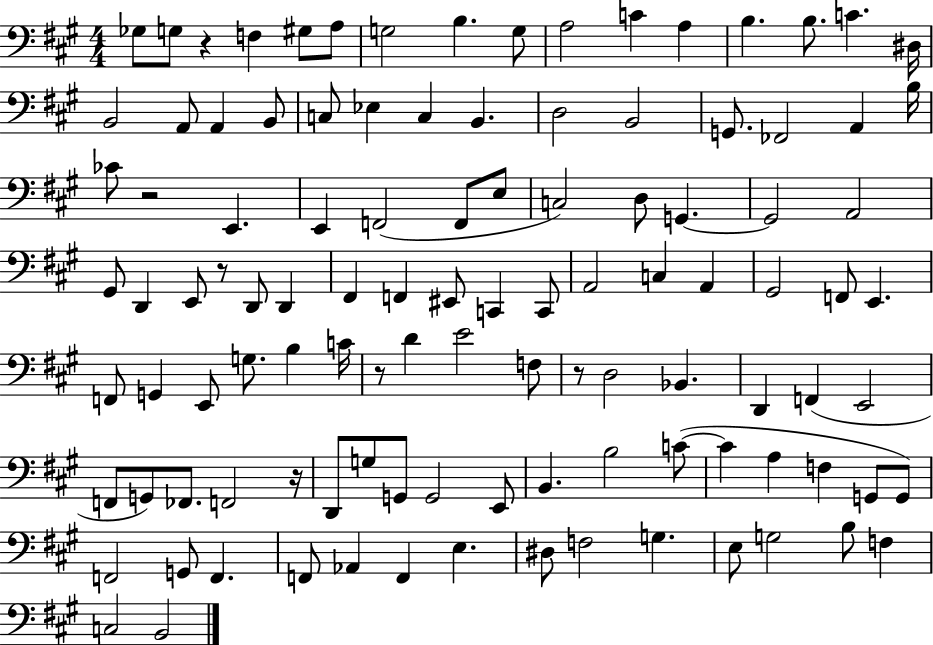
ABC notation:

X:1
T:
M:4/4
L:1/8
K:A clef=bass
_G, =G, z2 =F,2 ^G, A, | =G,4 B,3 =G, | A,4 =C2 A,2 | B,3 B,3/2 =C3 ^D,/2 |
B,,4 A,, A,,2 B,, | =C, _E,2 =C,2 B,,3 | D,4 B,,4 | =G,,3/2 _F,,4 A,,2 B,/2 |
_C z4 E,,3 | E,,2 (=F,,4 =F,, E, | =C,4) D, =G,,3- | =G,,4 A,,4 |
G,, D,,2 E,, z D,, D,,2 | F,,2 =F,,2 ^E,, =C,,2 =C,, | A,,4 =C,2 A,,2 | G,,4 =F,, E,,3 |
=F,, =G,,2 E,, =G,3/2 B,2 =C/2 | z D2 E4 =F, | z D,4 _B,,3 | D,,2 (=F,,2 E,,4 |
=F,, =G,,) _F,,3/2 =F,,4 z/2 | D,, =G, =G,, =G,,4 E,, | B,,3 B,4 (=C- | =C2 A,2 =F,2 =G,, =G,,) |
=F,,4 =G,, =F,,3 | =F,, _A,,2 =F,,2 E,3 | ^D, =F,4 =G,3 | E, =G,4 B, =F,2 |
=C,4 B,,4 |]